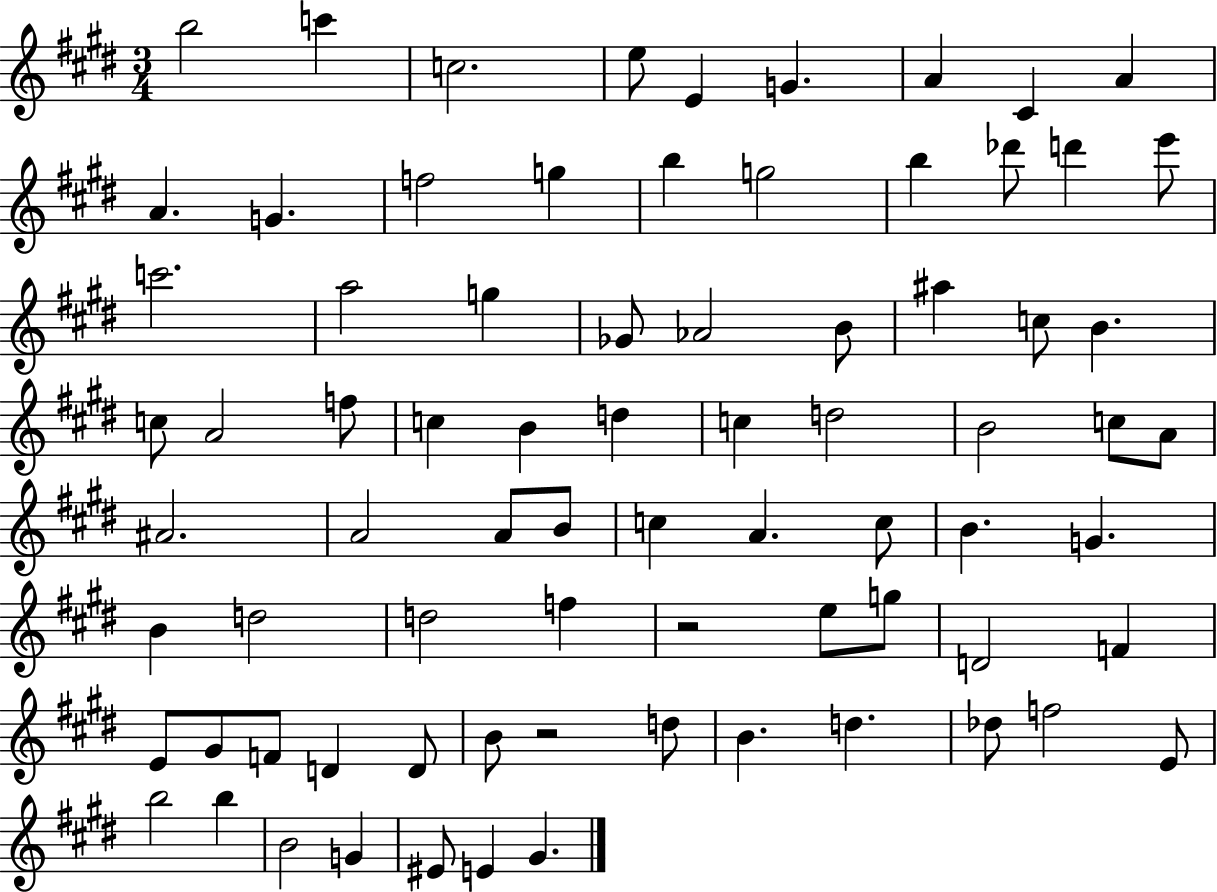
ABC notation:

X:1
T:
M:3/4
L:1/8
K:E
b4 =c'2 | =c6 | e E2 =G3 | A2 C2 A2 |
A3 =G3 | =f4 =g2 | b2 =g4 | b2 _d' =d'2 e' |
=c'6 | a4 =g2 | _G _A4 B | ^a2 =c B3 |
=c A4 =f | =c2 B2 =d2 | =c2 =d4 | B4 =c A |
^A6 | A4 A B | =c2 A3 =c | B3 =G3 |
B2 =d4 | =d4 =f2 | z4 e =g | =D4 =F2 |
E G =F =D2 =D | B z4 =d | B3 =d3 | _d =f4 E |
b4 b2 | B4 =G2 | ^E =E2 G3 |]